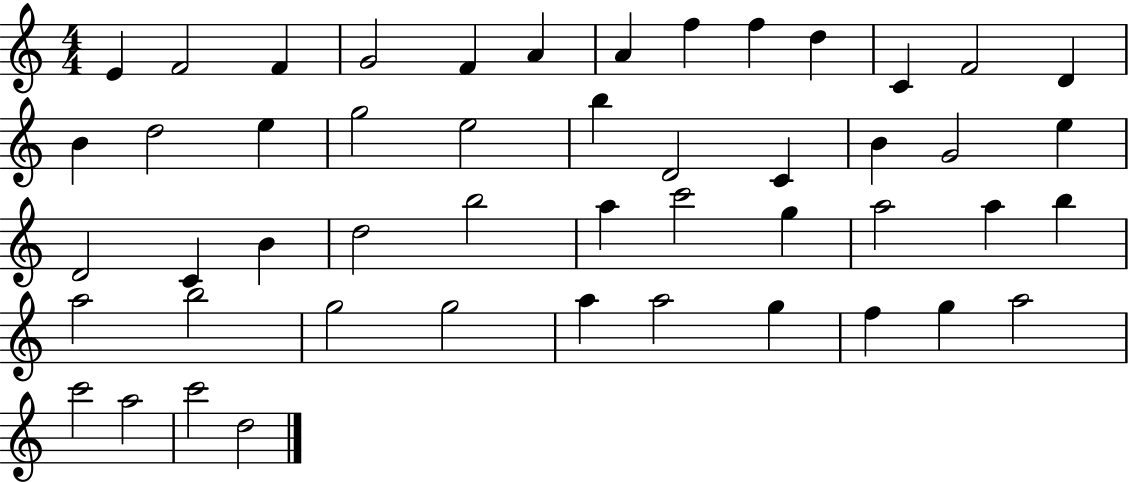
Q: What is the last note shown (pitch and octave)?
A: D5